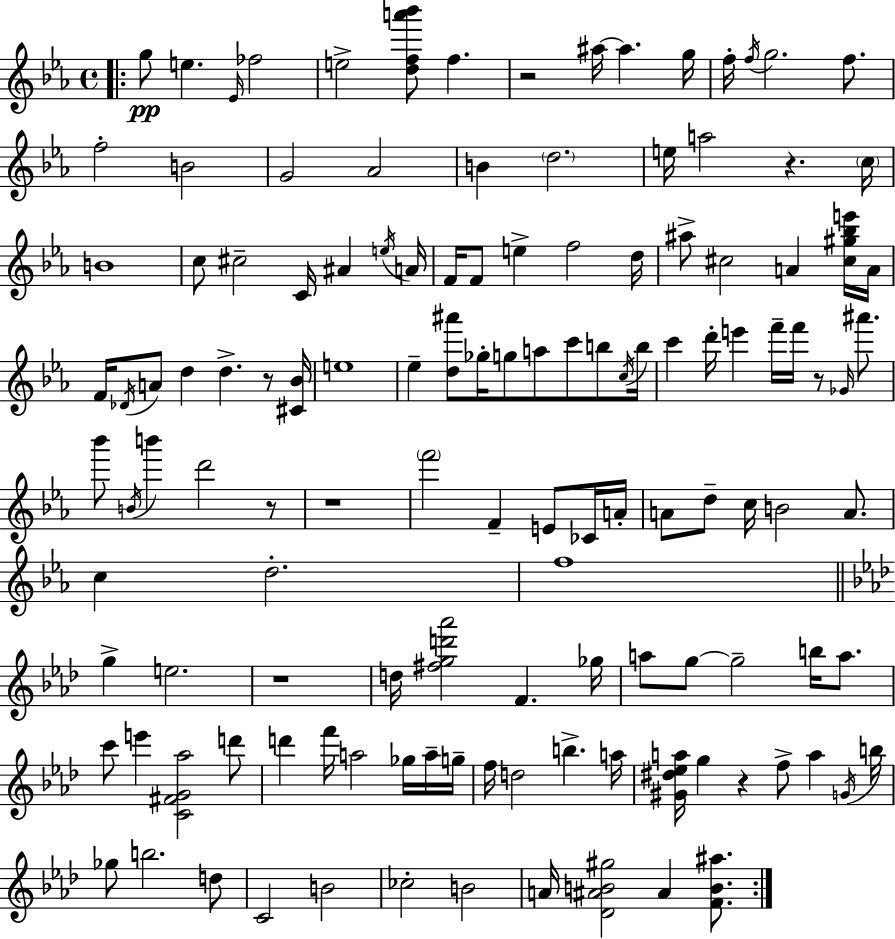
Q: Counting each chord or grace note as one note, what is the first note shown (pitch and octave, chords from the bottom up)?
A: G5